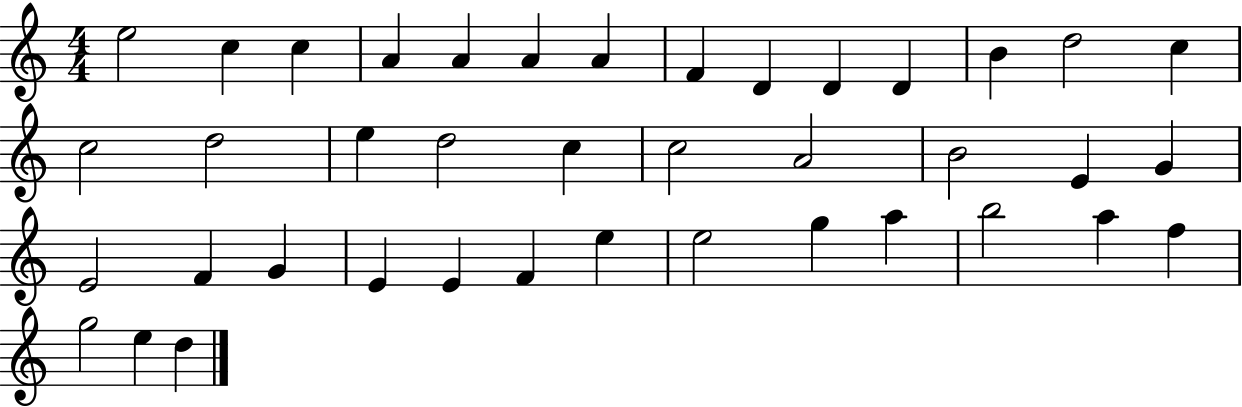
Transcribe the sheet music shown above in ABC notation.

X:1
T:
M:4/4
L:1/8
K:C
e4 c2 c2 | A2 A2 A2 A2 | F2 D2 D2 D2 | B2 d4 c2 |
c4 d4 | e2 d4 c2 | c4 A4 | B4 E2 G2 |
E4 F2 G2 | E2 E2 F2 e2 | e4 g2 a2 | b4 a2 f2 |
g4 e2 d2 |]